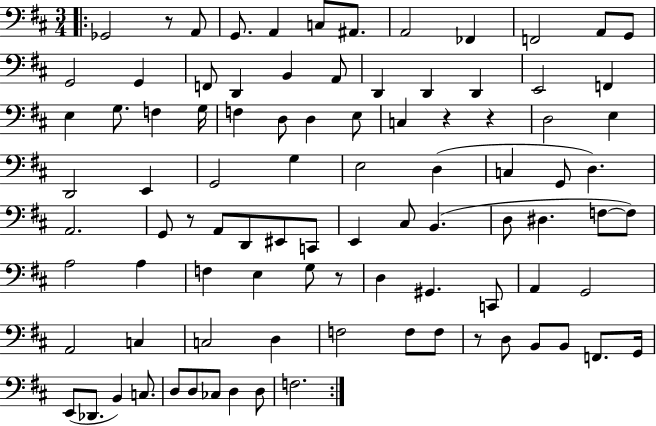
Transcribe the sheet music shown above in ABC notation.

X:1
T:
M:3/4
L:1/8
K:D clef=bass
|: _G,,4 z A,, | G,,3/2 A,,2 =C, ^A,,3/2 | A,,4 _F,,2 | =F,,4 A,, G,, |
G,,4 G,,2 | =F,, D,,2 B,,2 A,, | D,,2 D,,2 D,,2 | E,,4 =F,,2 |
E,2 G,3/2 =F,2 G,/2 | =F,2 D, D,2 E, | =C,2 z2 z2 | D,4 E,2 |
D,,4 E,,2 | G,,4 G,2 | E,4 (D,2 | =C,2 G,, D,3) |
A,,6 | G,, z A,, D,, ^E,, =C,, | E,,2 C, (B,,3 | D, ^D,3 =F,- =F,) |
A,4 A,2 | =F,2 E,2 G, z | D,2 ^G,,3 =C,, | A,,2 G,,4 |
A,,4 =C,2 | =C,4 D,2 | =F,4 =F, =F, | z D, B,, B,, =F,,3/2 G,,/2 |
(E,, _D,,3/2 B,,2) =C,3/2 | D, D, _C, D,2 D, | =F,6 :|